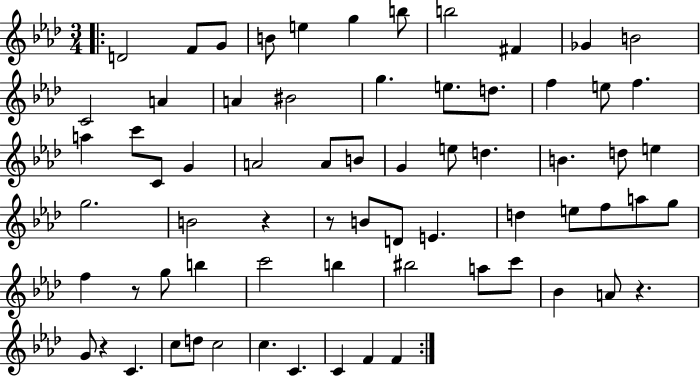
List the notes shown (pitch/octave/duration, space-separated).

D4/h F4/e G4/e B4/e E5/q G5/q B5/e B5/h F#4/q Gb4/q B4/h C4/h A4/q A4/q B#4/h G5/q. E5/e. D5/e. F5/q E5/e F5/q. A5/q C6/e C4/e G4/q A4/h A4/e B4/e G4/q E5/e D5/q. B4/q. D5/e E5/q G5/h. B4/h R/q R/e B4/e D4/e E4/q. D5/q E5/e F5/e A5/e G5/e F5/q R/e G5/e B5/q C6/h B5/q B#5/h A5/e C6/e Bb4/q A4/e R/q. G4/e R/q C4/q. C5/e D5/e C5/h C5/q. C4/q. C4/q F4/q F4/q